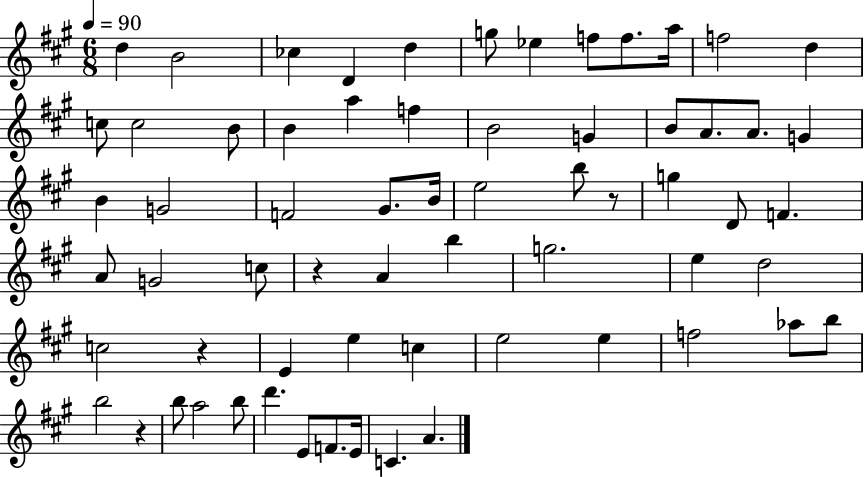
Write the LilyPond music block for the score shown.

{
  \clef treble
  \numericTimeSignature
  \time 6/8
  \key a \major
  \tempo 4 = 90
  d''4 b'2 | ces''4 d'4 d''4 | g''8 ees''4 f''8 f''8. a''16 | f''2 d''4 | \break c''8 c''2 b'8 | b'4 a''4 f''4 | b'2 g'4 | b'8 a'8. a'8. g'4 | \break b'4 g'2 | f'2 gis'8. b'16 | e''2 b''8 r8 | g''4 d'8 f'4. | \break a'8 g'2 c''8 | r4 a'4 b''4 | g''2. | e''4 d''2 | \break c''2 r4 | e'4 e''4 c''4 | e''2 e''4 | f''2 aes''8 b''8 | \break b''2 r4 | b''8 a''2 b''8 | d'''4. e'8 f'8. e'16 | c'4. a'4. | \break \bar "|."
}